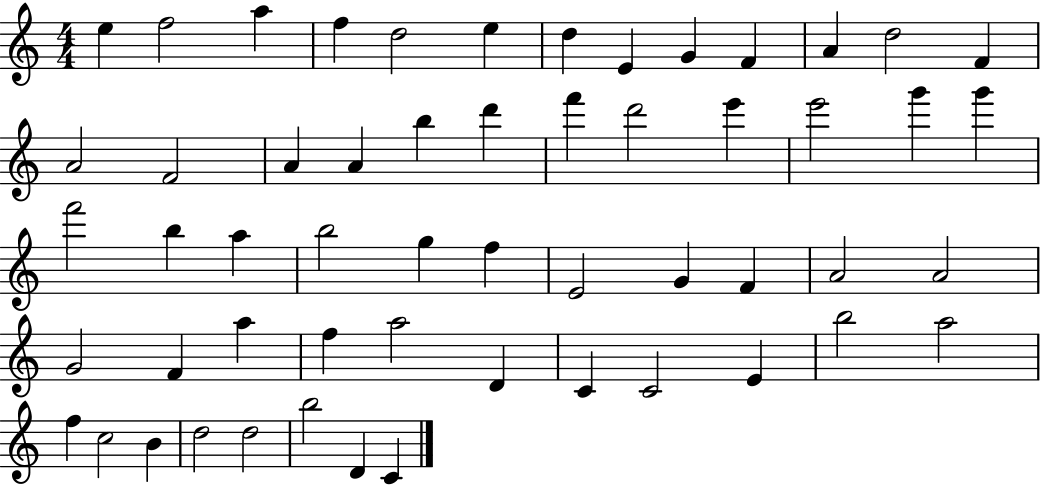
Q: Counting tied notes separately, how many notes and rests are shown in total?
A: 55